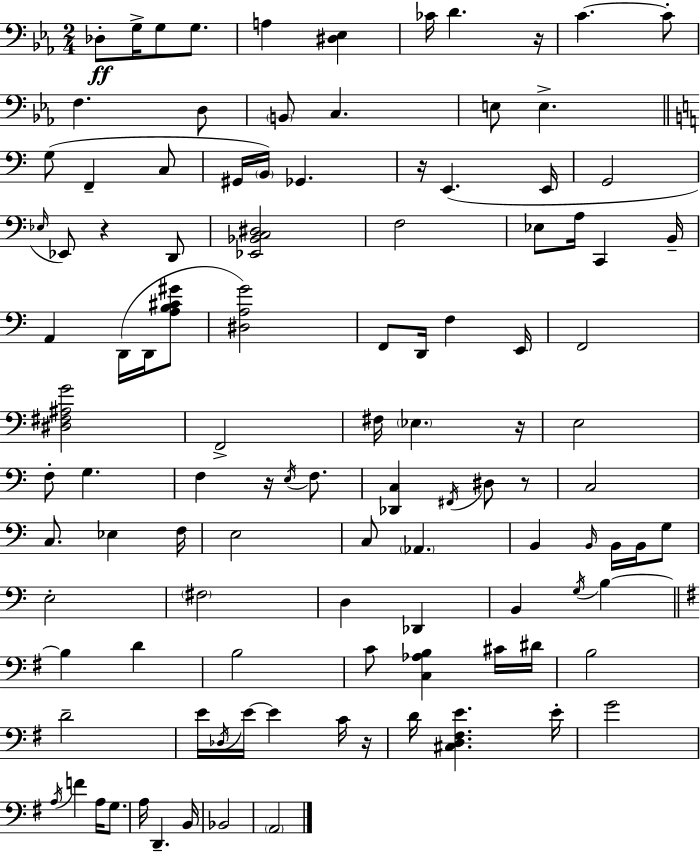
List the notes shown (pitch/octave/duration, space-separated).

Db3/e G3/s G3/e G3/e. A3/q [D#3,Eb3]/q Cb4/s D4/q. R/s C4/q. C4/e F3/q. D3/e B2/e C3/q. E3/e E3/q. G3/e F2/q C3/e G#2/s B2/s Gb2/q. R/s E2/q. E2/s G2/h {Eb3/s} Eb2/e R/q D2/e [Eb2,Bb2,C3,D#3]/h F3/h Eb3/e A3/s C2/q B2/s A2/q D2/s D2/s [A3,B3,C#4,G#4]/e [D#3,A3,G4]/h F2/e D2/s F3/q E2/s F2/h [D#3,F#3,A#3,G4]/h F2/h F#3/s Eb3/q. R/s E3/h F3/e G3/q. F3/q R/s {E3/s} F3/e. [Db2,C3]/q {F#2/s} D#3/e R/e C3/h C3/e. Eb3/q F3/s E3/h C3/e Ab2/q. B2/q {B2/s} B2/s B2/s G3/e E3/h F#3/h D3/q Db2/q B2/q {G3/s} B3/q B3/q D4/q B3/h C4/e [C3,Ab3,B3]/q C#4/s D#4/s B3/h D4/h E4/s {Db3/s} E4/s E4/q C4/s R/s D4/s [C#3,D3,F#3,E4]/q. E4/s G4/h {A3/s} F4/q A3/s G3/e. A3/s D2/q. B2/s Bb2/h A2/h